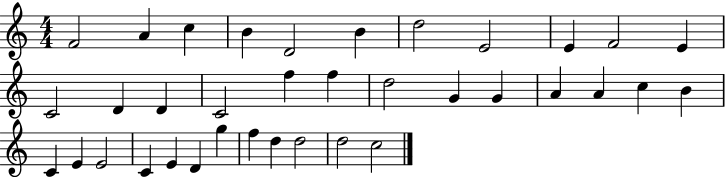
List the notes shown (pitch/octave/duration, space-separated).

F4/h A4/q C5/q B4/q D4/h B4/q D5/h E4/h E4/q F4/h E4/q C4/h D4/q D4/q C4/h F5/q F5/q D5/h G4/q G4/q A4/q A4/q C5/q B4/q C4/q E4/q E4/h C4/q E4/q D4/q G5/q F5/q D5/q D5/h D5/h C5/h